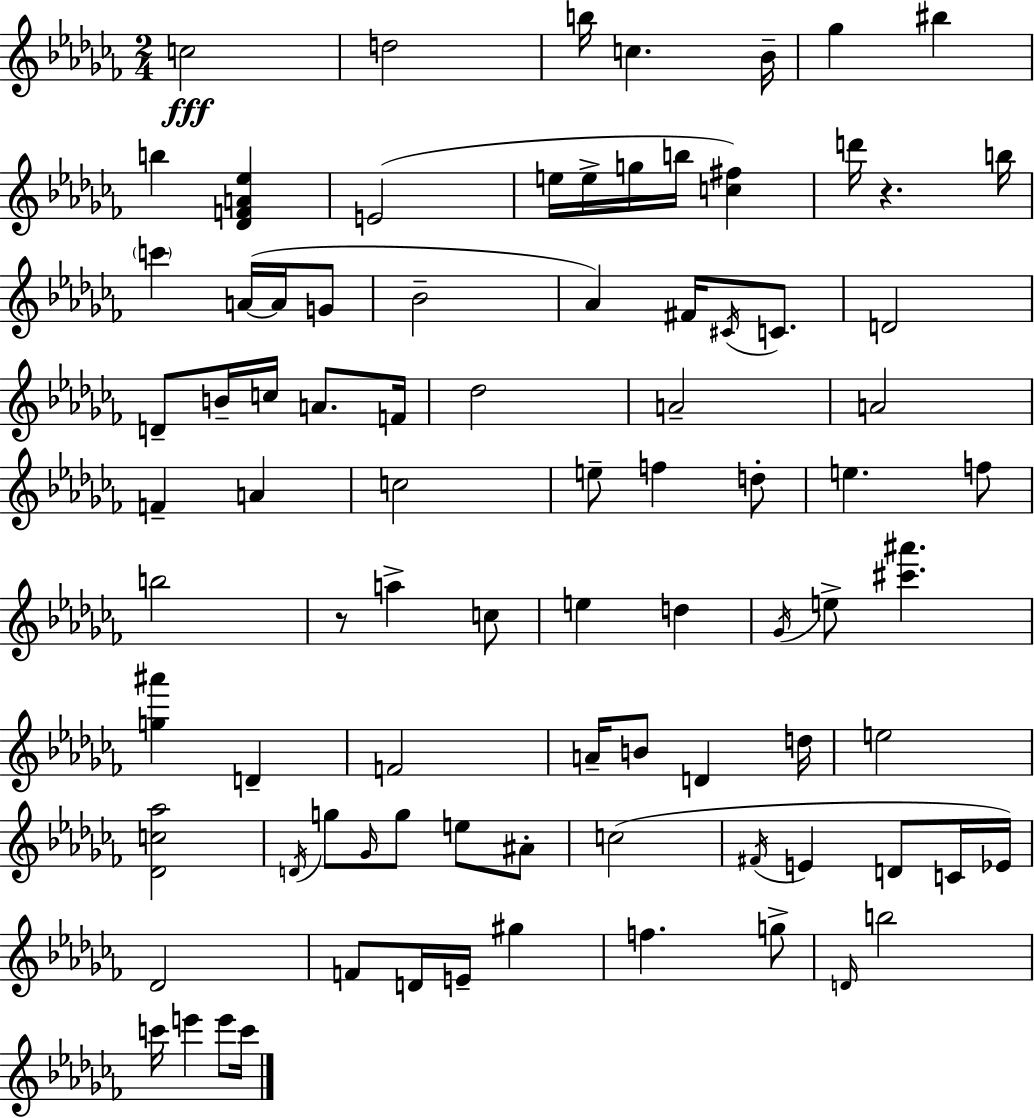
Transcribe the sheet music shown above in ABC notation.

X:1
T:
M:2/4
L:1/8
K:Abm
!fff!=c4 | =d4 | =b/2 =c3 !tenuto!_B/2 | g2 ^b2 |
=b2 [D=F=Ae]2 | (=E4 | =e/2 !accent!=e/2 =g/2 =b/2 [=c^f]2) | =d'/2 z3 =b/2 |
=c'2 (=A/2- =A/2 =G | !tenuto!B4 | A2) ^F/2 {/^C/2} =C3/2 | =D4 |
!tenuto!=D !tenuto!=B/2 =c/2 =A3/2 =F/2 | d4 | !tenuto!=A4 | =A4 |
!tenuto!=F2 =A2 | =c4 | !tenuto!=e =f2 .=d | =e3 =f |
=b4 | z !accent!=a2 =c | =e2 =d2 | {/G/2} !accent!=e [^c'^a']3 |
[=g^a']2 !tenuto!=D2 | =F4 | !tenuto!=A/2 =B =D2 =d/2 | =e4 |
[D=ca]4 | {/=D/2} =g {_G/2} =g =e .^A | (=c4 | {/^F/2} =E2 =D =C/2 _E/2) |
D4 | =F =D/2 !tenuto!=E/2 ^g2 | =f3 !accent!=g | {=D/2} =b4 |
=c'/2 =e'2 =e' =c'/2 |]